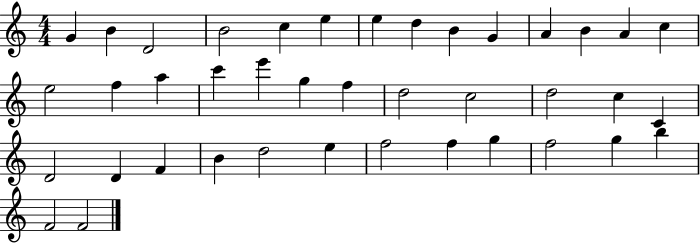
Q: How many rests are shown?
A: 0